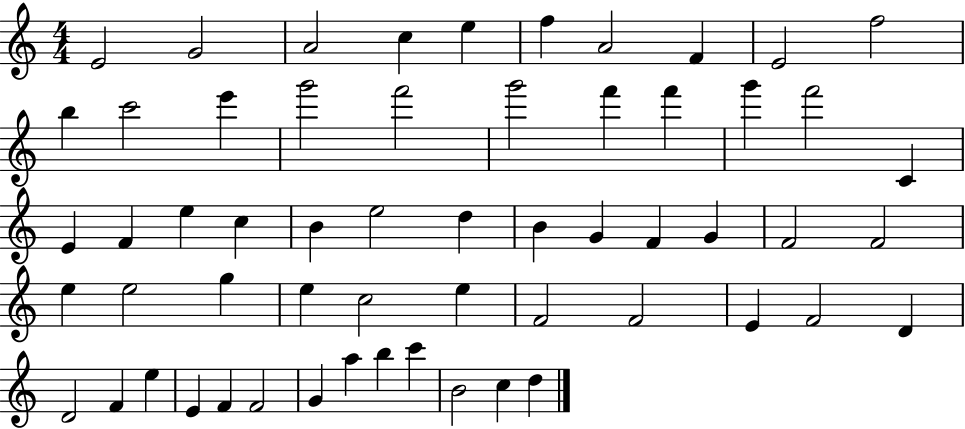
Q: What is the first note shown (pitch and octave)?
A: E4